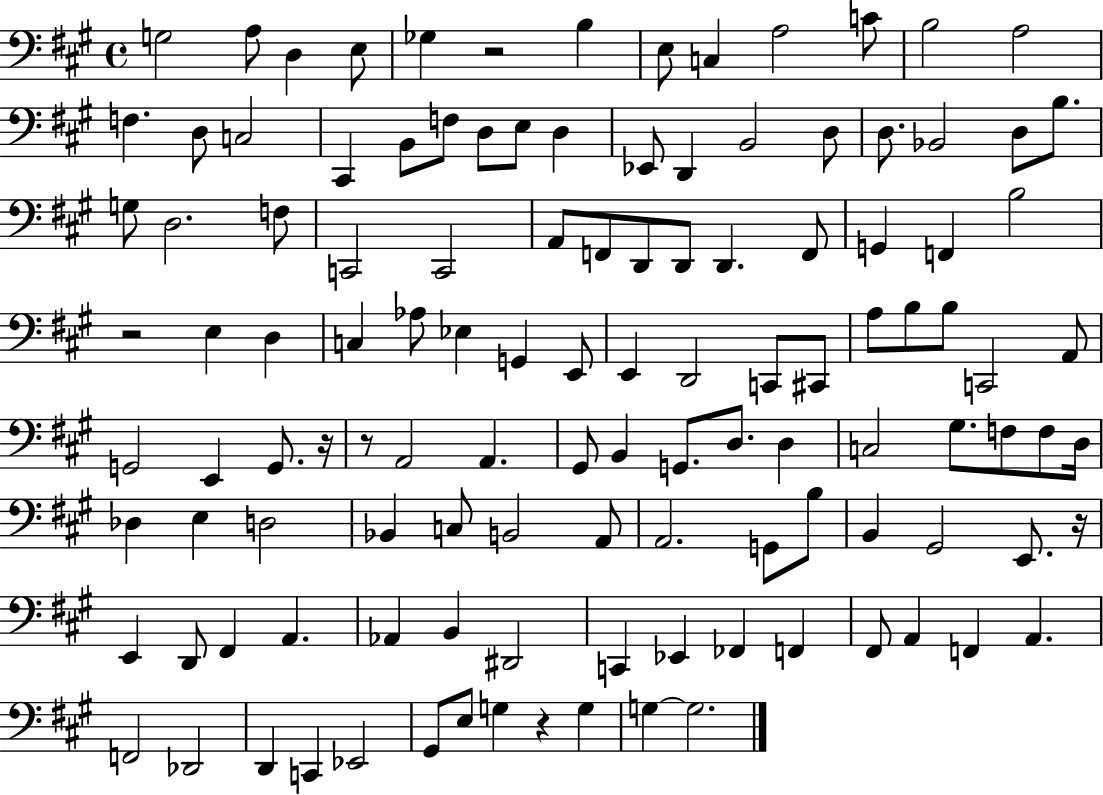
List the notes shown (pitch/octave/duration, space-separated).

G3/h A3/e D3/q E3/e Gb3/q R/h B3/q E3/e C3/q A3/h C4/e B3/h A3/h F3/q. D3/e C3/h C#2/q B2/e F3/e D3/e E3/e D3/q Eb2/e D2/q B2/h D3/e D3/e. Bb2/h D3/e B3/e. G3/e D3/h. F3/e C2/h C2/h A2/e F2/e D2/e D2/e D2/q. F2/e G2/q F2/q B3/h R/h E3/q D3/q C3/q Ab3/e Eb3/q G2/q E2/e E2/q D2/h C2/e C#2/e A3/e B3/e B3/e C2/h A2/e G2/h E2/q G2/e. R/s R/e A2/h A2/q. G#2/e B2/q G2/e. D3/e. D3/q C3/h G#3/e. F3/e F3/e D3/s Db3/q E3/q D3/h Bb2/q C3/e B2/h A2/e A2/h. G2/e B3/e B2/q G#2/h E2/e. R/s E2/q D2/e F#2/q A2/q. Ab2/q B2/q D#2/h C2/q Eb2/q Fb2/q F2/q F#2/e A2/q F2/q A2/q. F2/h Db2/h D2/q C2/q Eb2/h G#2/e E3/e G3/q R/q G3/q G3/q G3/h.